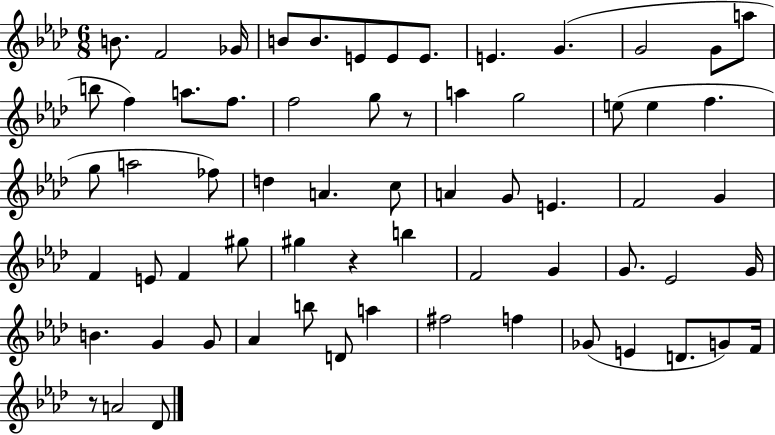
{
  \clef treble
  \numericTimeSignature
  \time 6/8
  \key aes \major
  b'8. f'2 ges'16 | b'8 b'8. e'8 e'8 e'8. | e'4. g'4.( | g'2 g'8 a''8 | \break b''8 f''4) a''8. f''8. | f''2 g''8 r8 | a''4 g''2 | e''8( e''4 f''4. | \break g''8 a''2 fes''8) | d''4 a'4. c''8 | a'4 g'8 e'4. | f'2 g'4 | \break f'4 e'8 f'4 gis''8 | gis''4 r4 b''4 | f'2 g'4 | g'8. ees'2 g'16 | \break b'4. g'4 g'8 | aes'4 b''8 d'8 a''4 | fis''2 f''4 | ges'8( e'4 d'8. g'8) f'16 | \break r8 a'2 des'8 | \bar "|."
}